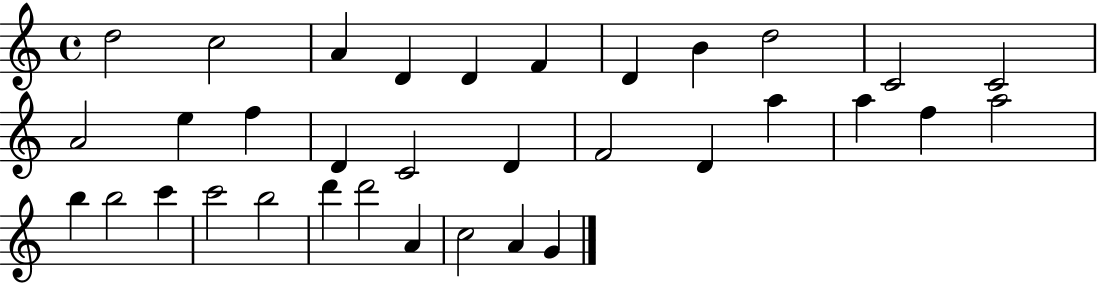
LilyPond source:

{
  \clef treble
  \time 4/4
  \defaultTimeSignature
  \key c \major
  d''2 c''2 | a'4 d'4 d'4 f'4 | d'4 b'4 d''2 | c'2 c'2 | \break a'2 e''4 f''4 | d'4 c'2 d'4 | f'2 d'4 a''4 | a''4 f''4 a''2 | \break b''4 b''2 c'''4 | c'''2 b''2 | d'''4 d'''2 a'4 | c''2 a'4 g'4 | \break \bar "|."
}